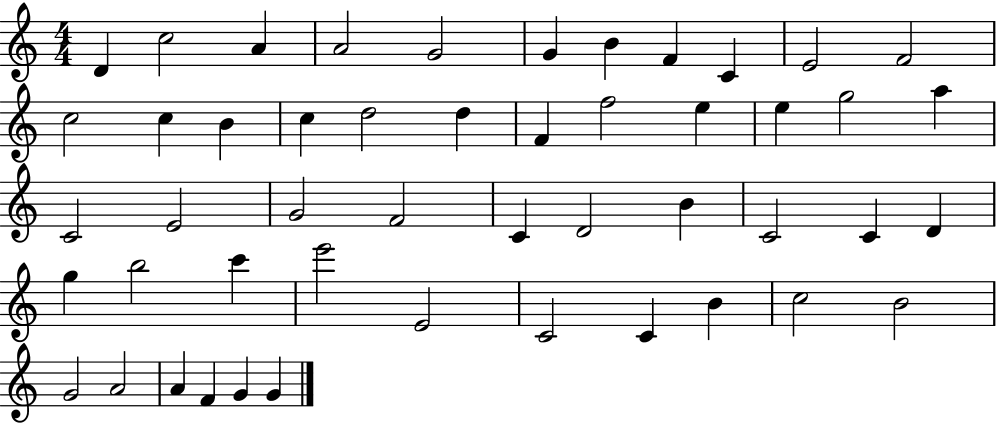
{
  \clef treble
  \numericTimeSignature
  \time 4/4
  \key c \major
  d'4 c''2 a'4 | a'2 g'2 | g'4 b'4 f'4 c'4 | e'2 f'2 | \break c''2 c''4 b'4 | c''4 d''2 d''4 | f'4 f''2 e''4 | e''4 g''2 a''4 | \break c'2 e'2 | g'2 f'2 | c'4 d'2 b'4 | c'2 c'4 d'4 | \break g''4 b''2 c'''4 | e'''2 e'2 | c'2 c'4 b'4 | c''2 b'2 | \break g'2 a'2 | a'4 f'4 g'4 g'4 | \bar "|."
}